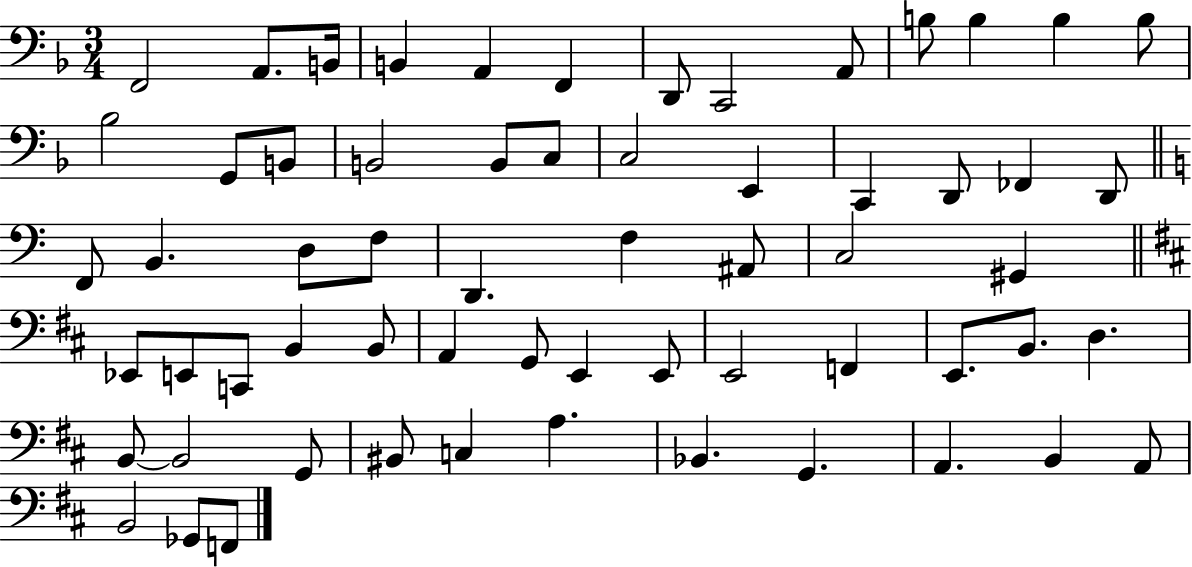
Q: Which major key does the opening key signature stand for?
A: F major